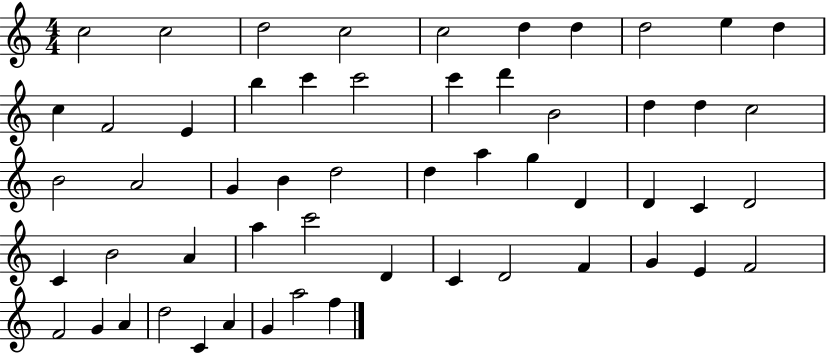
X:1
T:
M:4/4
L:1/8
K:C
c4 c4 | d4 c4 | c4 d2 d2 | d4 e2 d2 |
c2 F4 E2 | b2 c'2 c'4 | c'2 d'2 B4 | d2 d2 c4 |
B4 A4 | G2 B2 d4 | d2 a2 g2 D2 | D2 C2 D4 |
C2 B4 A2 | a2 c'4 D2 | C2 D4 F2 | G2 E2 F4 |
F4 G2 A2 | d4 C2 A2 | G2 a4 f2 |]